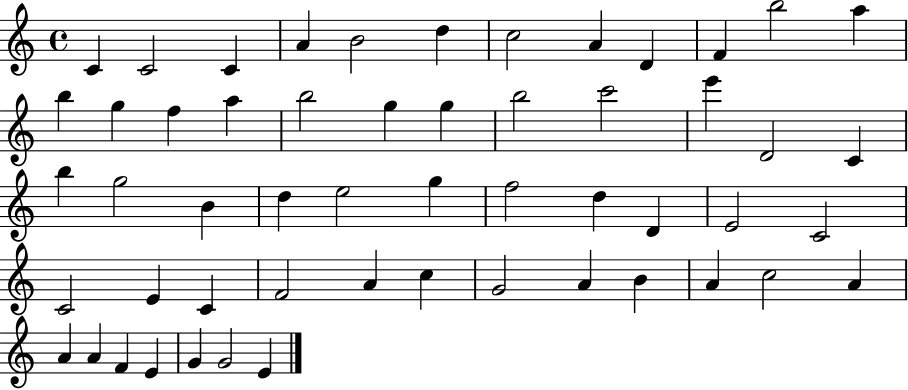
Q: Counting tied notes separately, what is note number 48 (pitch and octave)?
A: A4